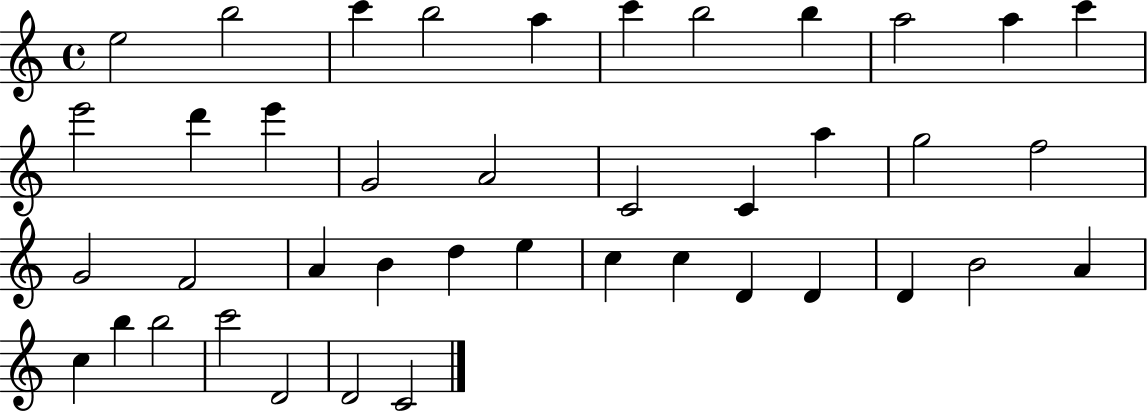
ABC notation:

X:1
T:
M:C
L:1/8
K:C
e4 b4 | c'2 b4 a2 | c'2 b4 b2 | a4 a2 c'2 |
e'4 d'2 e'2 | G4 A4 | C4 C2 a2 | g4 f4 |
G4 F4 | A2 B2 d2 e2 | c2 c2 D2 D2 | D2 B4 A2 |
c2 b2 b4 | c'4 D4 | D4 C4 |]